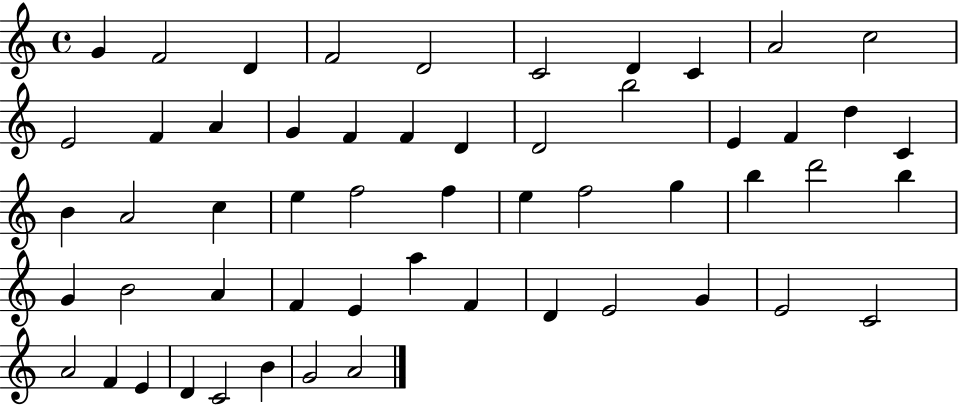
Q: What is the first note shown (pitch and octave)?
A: G4